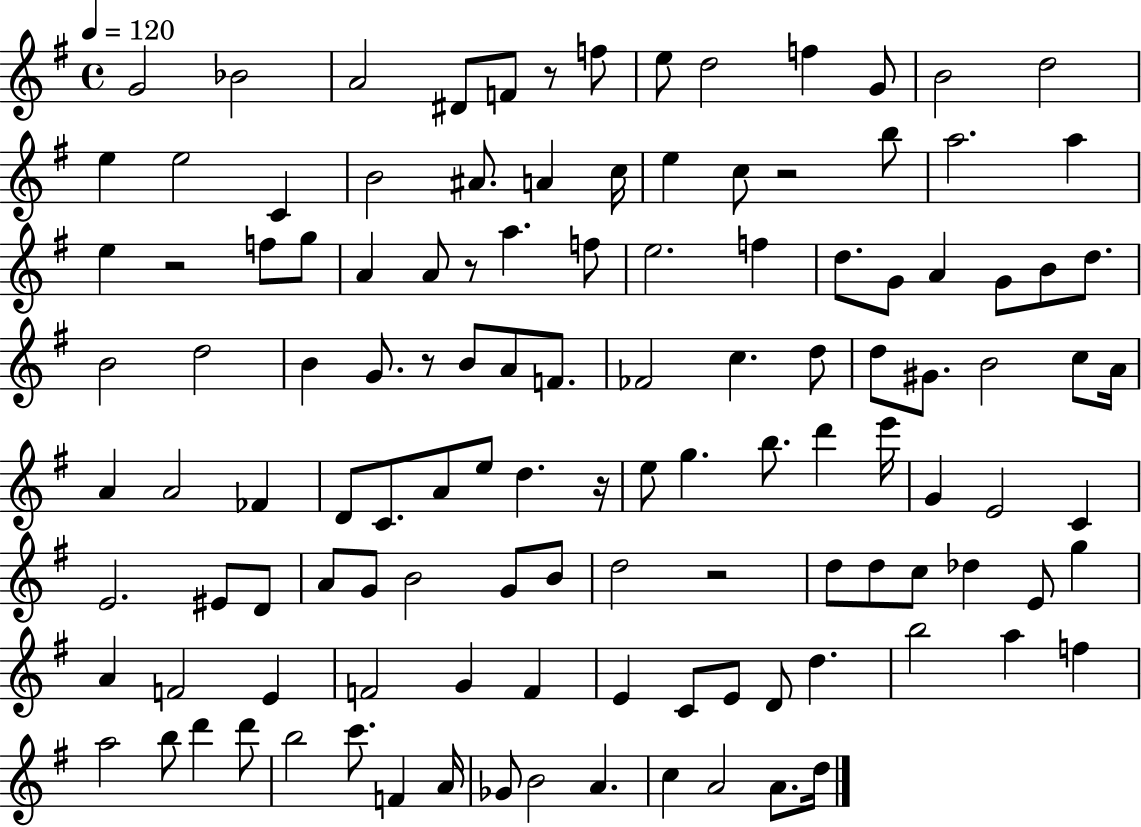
X:1
T:
M:C
L:1/8
Q:1/4=120
K:G
G4 _B4 | A4 ^D =F z =f | e d4 =f2 G | B4 d4 |
e2 e4 C2 | B4 ^A3/2 =A2 c/2 | e2 c z4 b | a6 a2 |
e2 z4 =f g | A2 A z a3 =f | e6 =f2 | d3/2 G A2 G B d3/2 |
B4 d4 | B2 G3/2 z B A =F3/2 | _F4 c3 d | d ^G3/2 B4 c A/2 |
A2 A4 _F2 | D C3/2 A e d3 z/2 | e g3 b3/2 d'2 e'/2 | G2 E4 C2 |
E6 ^E D | A G B4 G B | d4 z4 | d d c _d2 E g2 |
A2 =F4 E2 | =F4 G2 =F2 | E2 C E D d3 | b4 a2 =f2 |
a4 b d'2 d' | b4 c'3/2 =F2 A/2 | _G B4 A3 | c2 A4 A3/2 d/2 |]